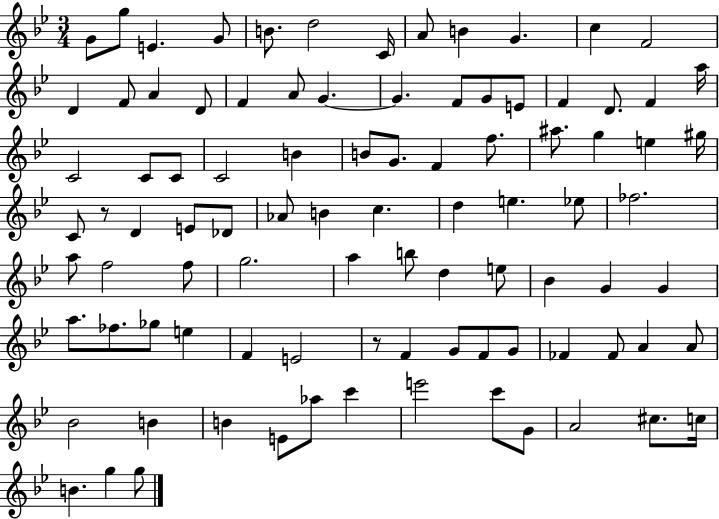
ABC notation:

X:1
T:
M:3/4
L:1/8
K:Bb
G g =E3 G | =B3/2 d4 C/2 | A =B2 G3 | c2 F4 |
D2 F A2 D | F2 A G3- | G3 F G =E | F2 D3/2 F2 a/2 |
C4 C C | C4 =B2 | =B G3/2 F2 f3/2 | ^a3/2 g2 =e2 ^g/2 |
C z D2 =E _D | _A =B2 c3 | d2 =e3 _e | _f6 |
a f4 f | g6 | a2 =b d2 =e | B2 G2 G2 |
a3/2 _f3/2 _g =e2 | F2 =E4 | z F2 G F G | _F2 _F A2 A |
B4 =B2 | =B2 =E _a c'2 | =e'4 c' G | A4 ^c3/2 =c/2 |
=B3 g2 g |]